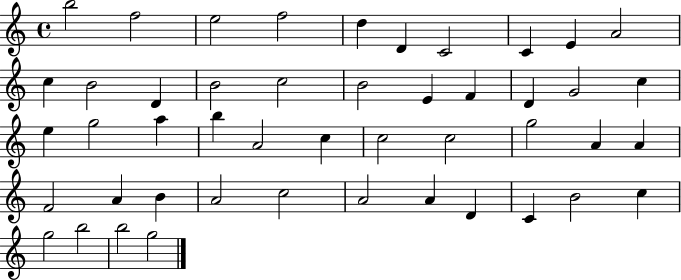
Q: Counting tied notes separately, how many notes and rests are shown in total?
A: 47